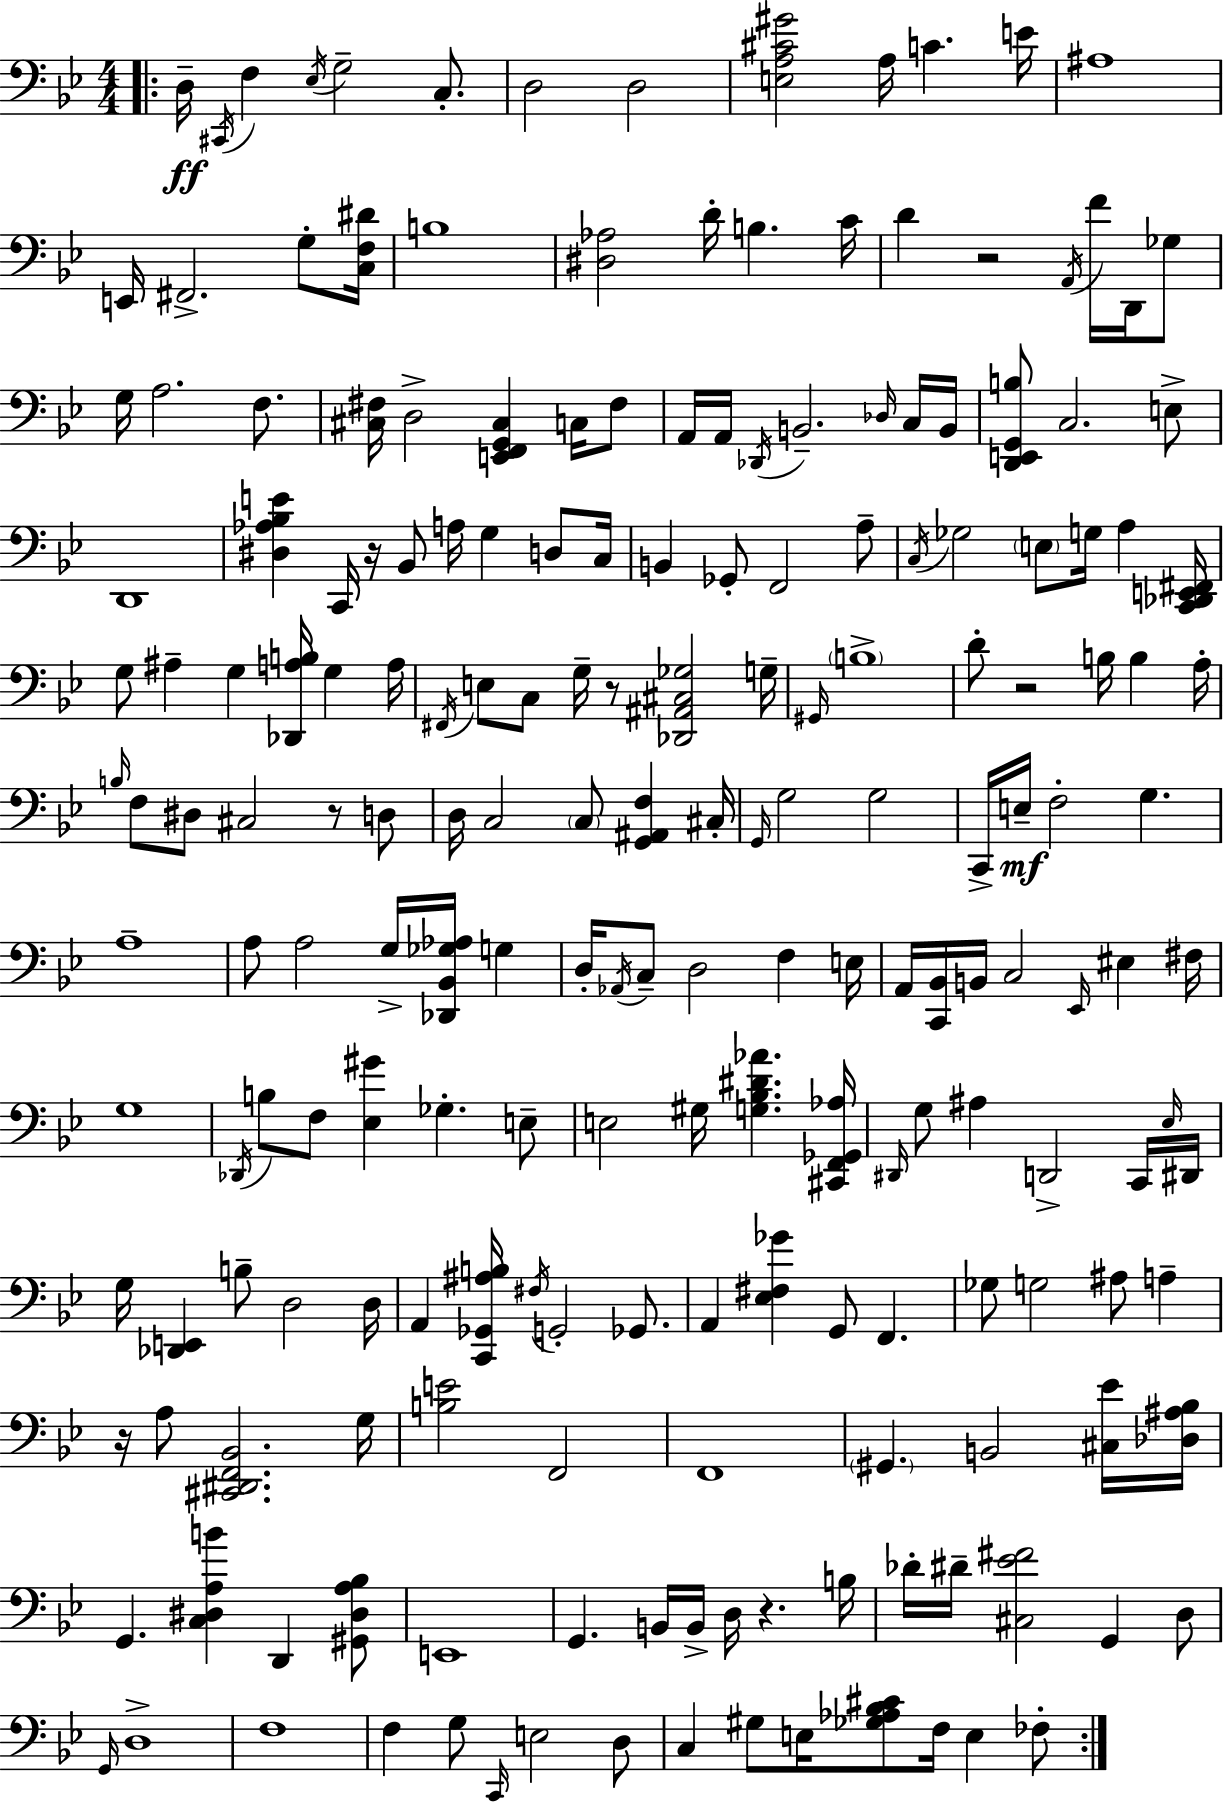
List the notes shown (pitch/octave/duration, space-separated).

D3/s {C#2/s} F3/q {Eb3/s} G3/h C3/e. D3/h D3/h [E3,A3,C#4,G#4]/h A3/s C4/q. E4/s A#3/w E2/s F#2/h. G3/e [C3,F3,D#4]/s B3/w [D#3,Ab3]/h D4/s B3/q. C4/s D4/q R/h {A2/s} F4/s D2/s Gb3/e G3/s A3/h. F3/e. [C#3,F#3]/s D3/h [E2,F2,G2,C#3]/q C3/s F#3/e A2/s A2/s {Db2/s} B2/h. {Db3/s} C3/s B2/s [D2,E2,G2,B3]/e C3/h. E3/e D2/w [D#3,Ab3,Bb3,E4]/q C2/s R/s Bb2/e A3/s G3/q D3/e C3/s B2/q Gb2/e F2/h A3/e {C3/s} Gb3/h E3/e G3/s A3/q [C2,Db2,E2,F#2]/s G3/e A#3/q G3/q [Db2,A3,B3]/s G3/q A3/s {F#2/s} E3/e C3/e G3/s R/e [Db2,A#2,C#3,Gb3]/h G3/s {G#2/s} B3/w D4/e R/h B3/s B3/q A3/s {B3/s} F3/e D#3/e C#3/h R/e D3/e D3/s C3/h C3/e [G2,A#2,F3]/q C#3/s {G2/s} G3/h G3/h C2/s E3/s F3/h G3/q. A3/w A3/e A3/h G3/s [Db2,Bb2,Gb3,Ab3]/s G3/q D3/s {Ab2/s} C3/e D3/h F3/q E3/s A2/s [C2,Bb2]/s B2/s C3/h {Eb2/s} E#3/q F#3/s G3/w {Db2/s} B3/e F3/e [Eb3,G#4]/q Gb3/q. E3/e E3/h G#3/s [G3,Bb3,D#4,Ab4]/q. [C#2,F2,Gb2,Ab3]/s {D#2/s} G3/e A#3/q D2/h C2/s {Eb3/s} D#2/s G3/s [Db2,E2]/q B3/e D3/h D3/s A2/q [C2,Gb2,A#3,B3]/s {F#3/s} G2/h Gb2/e. A2/q [Eb3,F#3,Gb4]/q G2/e F2/q. Gb3/e G3/h A#3/e A3/q R/s A3/e [C#2,D#2,F2,Bb2]/h. G3/s [B3,E4]/h F2/h F2/w G#2/q. B2/h [C#3,Eb4]/s [Db3,A#3,Bb3]/s G2/q. [C3,D#3,A3,B4]/q D2/q [G#2,D#3,A3,Bb3]/e E2/w G2/q. B2/s B2/s D3/s R/q. B3/s Db4/s D#4/s [C#3,Eb4,F#4]/h G2/q D3/e {G2/s} D3/w F3/w F3/q G3/e {C2/s} E3/h D3/e C3/q G#3/e E3/s [Gb3,Ab3,Bb3,C#4]/e F3/s E3/q Fb3/e